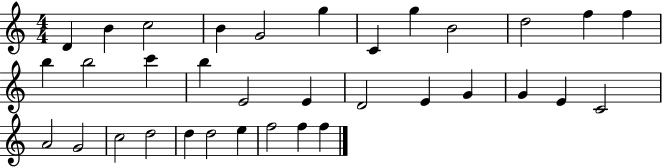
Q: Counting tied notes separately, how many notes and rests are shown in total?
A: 34